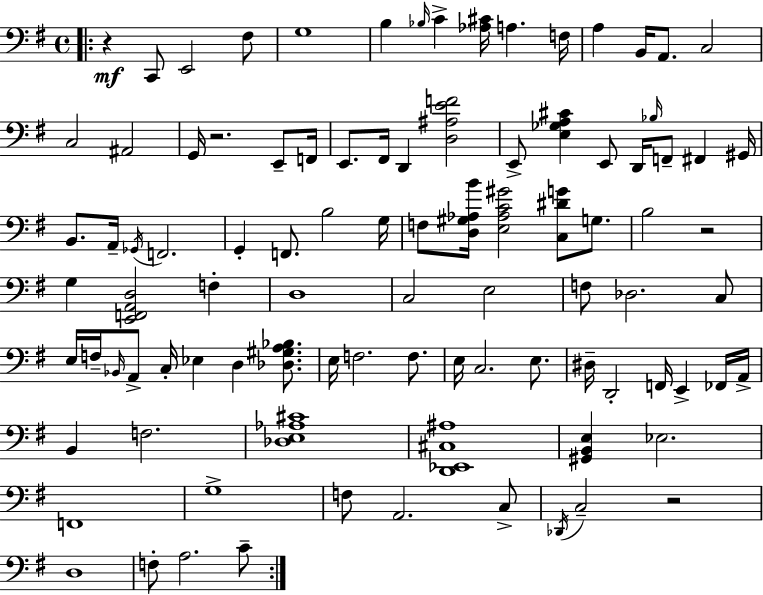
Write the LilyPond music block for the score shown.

{
  \clef bass
  \time 4/4
  \defaultTimeSignature
  \key g \major
  \repeat volta 2 { \bar ".|:" r4\mf c,8 e,2 fis8 | g1 | b4 \grace { bes16 } c'4-> <aes cis'>16 a4. f16 | a4 b,16 a,8. c2 | \break c2 ais,2 | g,16 r2. e,8-- f,16 | e,8. fis,16 d,4 <d ais e' f'>2 | e,8-> <e ges a cis'>4 e,8 d,16 \grace { bes16 } f,8-- fis,4 gis,16 | \break b,8. a,16-- \acciaccatura { ges,16 } f,2. | g,4-. f,8. b2 g16 | f8 <d gis aes b'>16 <e aes c' gis'>2 <c dis' g'>8 g8. | b2 r2 | \break g4 <e, f, a, d>2 f4-. | d1 | c2 e2 | f8 des2. c8 | \break e16 f16-- \grace { bes,16 } a,8-> c16-. ees4 d4 <des gis a bes>8. | e16 f2. f8. | e16 c2. e8. | dis16-- d,2-. f,16 e,4-> fes,16 a,16-> | \break b,4 f2. | <des e aes cis'>1 | <d, ees, cis ais>1 | <gis, b, e>4 ees2. | \break f,1 | g1-> | f8 a,2. c8-> | \acciaccatura { des,16 } c2-- r2 | \break d1 | f8-. a2. c'8-- | }
}